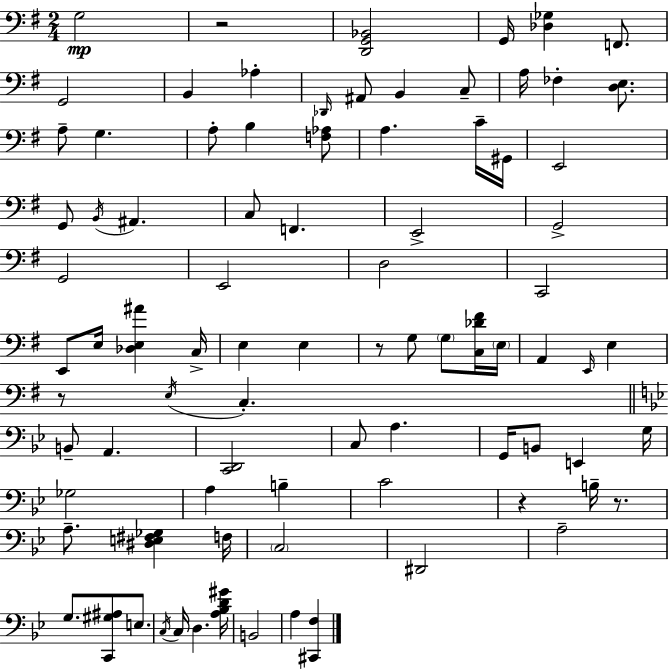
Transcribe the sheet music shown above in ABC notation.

X:1
T:
M:2/4
L:1/8
K:G clef=bass
!mp!G,4 | z4 | [D,,G,,_B,,]4 | G,,/2 [_D,_G,]2 =F,,3/2 |
G,,4 | B,,2 ._A,2 | {_D,,/2} ^A,, B,,2 !tenuto!C, | A,/2 ._F,2 [D,E,]3/2 |
!tenuto!A, G,3 | .A, B,2 [=F,_A,] | A,3 !tenuto!C/2 ^G,,/2 | E,,4 |
G,, {/B,,/2} ^A,,3 | C, =F,,3 | !accent!E,,4 | !accent!G,,4 |
G,,4 | E,,4 | D,4 | C,,4 |
E,, E,/2 [_D,E,^A]2 !accent!C,/2 | E,2 E,2 | z G, G, [C,_DF]/2 E,/2 | A,,2 {E,,/2} E,2 |
z {/E,/2} .C,3 ||
K:Gm clef=bass
!tenuto!=B,, A,,3 | [C,,D,,]4 | C, A,3 | G,,/2 =B,, =E,,2 G,/2 |
_G,4 | A,2 !tenuto!=B,2 | C4 | z2 !tenuto!=B,/2 z3/2 |
!tenuto!A,3/2 [^D,=E,^F,_G,]2 =F,/2 | C,4 | ^D,,4 | !tenuto!A,4 |
G,3/2 [C,,^G,^A,] =E,3/2 | {/C,/2} C,/2 D,3 [A,B,D^G]/2 | =B,,4 | A,2 [^C,,F,]2 |]